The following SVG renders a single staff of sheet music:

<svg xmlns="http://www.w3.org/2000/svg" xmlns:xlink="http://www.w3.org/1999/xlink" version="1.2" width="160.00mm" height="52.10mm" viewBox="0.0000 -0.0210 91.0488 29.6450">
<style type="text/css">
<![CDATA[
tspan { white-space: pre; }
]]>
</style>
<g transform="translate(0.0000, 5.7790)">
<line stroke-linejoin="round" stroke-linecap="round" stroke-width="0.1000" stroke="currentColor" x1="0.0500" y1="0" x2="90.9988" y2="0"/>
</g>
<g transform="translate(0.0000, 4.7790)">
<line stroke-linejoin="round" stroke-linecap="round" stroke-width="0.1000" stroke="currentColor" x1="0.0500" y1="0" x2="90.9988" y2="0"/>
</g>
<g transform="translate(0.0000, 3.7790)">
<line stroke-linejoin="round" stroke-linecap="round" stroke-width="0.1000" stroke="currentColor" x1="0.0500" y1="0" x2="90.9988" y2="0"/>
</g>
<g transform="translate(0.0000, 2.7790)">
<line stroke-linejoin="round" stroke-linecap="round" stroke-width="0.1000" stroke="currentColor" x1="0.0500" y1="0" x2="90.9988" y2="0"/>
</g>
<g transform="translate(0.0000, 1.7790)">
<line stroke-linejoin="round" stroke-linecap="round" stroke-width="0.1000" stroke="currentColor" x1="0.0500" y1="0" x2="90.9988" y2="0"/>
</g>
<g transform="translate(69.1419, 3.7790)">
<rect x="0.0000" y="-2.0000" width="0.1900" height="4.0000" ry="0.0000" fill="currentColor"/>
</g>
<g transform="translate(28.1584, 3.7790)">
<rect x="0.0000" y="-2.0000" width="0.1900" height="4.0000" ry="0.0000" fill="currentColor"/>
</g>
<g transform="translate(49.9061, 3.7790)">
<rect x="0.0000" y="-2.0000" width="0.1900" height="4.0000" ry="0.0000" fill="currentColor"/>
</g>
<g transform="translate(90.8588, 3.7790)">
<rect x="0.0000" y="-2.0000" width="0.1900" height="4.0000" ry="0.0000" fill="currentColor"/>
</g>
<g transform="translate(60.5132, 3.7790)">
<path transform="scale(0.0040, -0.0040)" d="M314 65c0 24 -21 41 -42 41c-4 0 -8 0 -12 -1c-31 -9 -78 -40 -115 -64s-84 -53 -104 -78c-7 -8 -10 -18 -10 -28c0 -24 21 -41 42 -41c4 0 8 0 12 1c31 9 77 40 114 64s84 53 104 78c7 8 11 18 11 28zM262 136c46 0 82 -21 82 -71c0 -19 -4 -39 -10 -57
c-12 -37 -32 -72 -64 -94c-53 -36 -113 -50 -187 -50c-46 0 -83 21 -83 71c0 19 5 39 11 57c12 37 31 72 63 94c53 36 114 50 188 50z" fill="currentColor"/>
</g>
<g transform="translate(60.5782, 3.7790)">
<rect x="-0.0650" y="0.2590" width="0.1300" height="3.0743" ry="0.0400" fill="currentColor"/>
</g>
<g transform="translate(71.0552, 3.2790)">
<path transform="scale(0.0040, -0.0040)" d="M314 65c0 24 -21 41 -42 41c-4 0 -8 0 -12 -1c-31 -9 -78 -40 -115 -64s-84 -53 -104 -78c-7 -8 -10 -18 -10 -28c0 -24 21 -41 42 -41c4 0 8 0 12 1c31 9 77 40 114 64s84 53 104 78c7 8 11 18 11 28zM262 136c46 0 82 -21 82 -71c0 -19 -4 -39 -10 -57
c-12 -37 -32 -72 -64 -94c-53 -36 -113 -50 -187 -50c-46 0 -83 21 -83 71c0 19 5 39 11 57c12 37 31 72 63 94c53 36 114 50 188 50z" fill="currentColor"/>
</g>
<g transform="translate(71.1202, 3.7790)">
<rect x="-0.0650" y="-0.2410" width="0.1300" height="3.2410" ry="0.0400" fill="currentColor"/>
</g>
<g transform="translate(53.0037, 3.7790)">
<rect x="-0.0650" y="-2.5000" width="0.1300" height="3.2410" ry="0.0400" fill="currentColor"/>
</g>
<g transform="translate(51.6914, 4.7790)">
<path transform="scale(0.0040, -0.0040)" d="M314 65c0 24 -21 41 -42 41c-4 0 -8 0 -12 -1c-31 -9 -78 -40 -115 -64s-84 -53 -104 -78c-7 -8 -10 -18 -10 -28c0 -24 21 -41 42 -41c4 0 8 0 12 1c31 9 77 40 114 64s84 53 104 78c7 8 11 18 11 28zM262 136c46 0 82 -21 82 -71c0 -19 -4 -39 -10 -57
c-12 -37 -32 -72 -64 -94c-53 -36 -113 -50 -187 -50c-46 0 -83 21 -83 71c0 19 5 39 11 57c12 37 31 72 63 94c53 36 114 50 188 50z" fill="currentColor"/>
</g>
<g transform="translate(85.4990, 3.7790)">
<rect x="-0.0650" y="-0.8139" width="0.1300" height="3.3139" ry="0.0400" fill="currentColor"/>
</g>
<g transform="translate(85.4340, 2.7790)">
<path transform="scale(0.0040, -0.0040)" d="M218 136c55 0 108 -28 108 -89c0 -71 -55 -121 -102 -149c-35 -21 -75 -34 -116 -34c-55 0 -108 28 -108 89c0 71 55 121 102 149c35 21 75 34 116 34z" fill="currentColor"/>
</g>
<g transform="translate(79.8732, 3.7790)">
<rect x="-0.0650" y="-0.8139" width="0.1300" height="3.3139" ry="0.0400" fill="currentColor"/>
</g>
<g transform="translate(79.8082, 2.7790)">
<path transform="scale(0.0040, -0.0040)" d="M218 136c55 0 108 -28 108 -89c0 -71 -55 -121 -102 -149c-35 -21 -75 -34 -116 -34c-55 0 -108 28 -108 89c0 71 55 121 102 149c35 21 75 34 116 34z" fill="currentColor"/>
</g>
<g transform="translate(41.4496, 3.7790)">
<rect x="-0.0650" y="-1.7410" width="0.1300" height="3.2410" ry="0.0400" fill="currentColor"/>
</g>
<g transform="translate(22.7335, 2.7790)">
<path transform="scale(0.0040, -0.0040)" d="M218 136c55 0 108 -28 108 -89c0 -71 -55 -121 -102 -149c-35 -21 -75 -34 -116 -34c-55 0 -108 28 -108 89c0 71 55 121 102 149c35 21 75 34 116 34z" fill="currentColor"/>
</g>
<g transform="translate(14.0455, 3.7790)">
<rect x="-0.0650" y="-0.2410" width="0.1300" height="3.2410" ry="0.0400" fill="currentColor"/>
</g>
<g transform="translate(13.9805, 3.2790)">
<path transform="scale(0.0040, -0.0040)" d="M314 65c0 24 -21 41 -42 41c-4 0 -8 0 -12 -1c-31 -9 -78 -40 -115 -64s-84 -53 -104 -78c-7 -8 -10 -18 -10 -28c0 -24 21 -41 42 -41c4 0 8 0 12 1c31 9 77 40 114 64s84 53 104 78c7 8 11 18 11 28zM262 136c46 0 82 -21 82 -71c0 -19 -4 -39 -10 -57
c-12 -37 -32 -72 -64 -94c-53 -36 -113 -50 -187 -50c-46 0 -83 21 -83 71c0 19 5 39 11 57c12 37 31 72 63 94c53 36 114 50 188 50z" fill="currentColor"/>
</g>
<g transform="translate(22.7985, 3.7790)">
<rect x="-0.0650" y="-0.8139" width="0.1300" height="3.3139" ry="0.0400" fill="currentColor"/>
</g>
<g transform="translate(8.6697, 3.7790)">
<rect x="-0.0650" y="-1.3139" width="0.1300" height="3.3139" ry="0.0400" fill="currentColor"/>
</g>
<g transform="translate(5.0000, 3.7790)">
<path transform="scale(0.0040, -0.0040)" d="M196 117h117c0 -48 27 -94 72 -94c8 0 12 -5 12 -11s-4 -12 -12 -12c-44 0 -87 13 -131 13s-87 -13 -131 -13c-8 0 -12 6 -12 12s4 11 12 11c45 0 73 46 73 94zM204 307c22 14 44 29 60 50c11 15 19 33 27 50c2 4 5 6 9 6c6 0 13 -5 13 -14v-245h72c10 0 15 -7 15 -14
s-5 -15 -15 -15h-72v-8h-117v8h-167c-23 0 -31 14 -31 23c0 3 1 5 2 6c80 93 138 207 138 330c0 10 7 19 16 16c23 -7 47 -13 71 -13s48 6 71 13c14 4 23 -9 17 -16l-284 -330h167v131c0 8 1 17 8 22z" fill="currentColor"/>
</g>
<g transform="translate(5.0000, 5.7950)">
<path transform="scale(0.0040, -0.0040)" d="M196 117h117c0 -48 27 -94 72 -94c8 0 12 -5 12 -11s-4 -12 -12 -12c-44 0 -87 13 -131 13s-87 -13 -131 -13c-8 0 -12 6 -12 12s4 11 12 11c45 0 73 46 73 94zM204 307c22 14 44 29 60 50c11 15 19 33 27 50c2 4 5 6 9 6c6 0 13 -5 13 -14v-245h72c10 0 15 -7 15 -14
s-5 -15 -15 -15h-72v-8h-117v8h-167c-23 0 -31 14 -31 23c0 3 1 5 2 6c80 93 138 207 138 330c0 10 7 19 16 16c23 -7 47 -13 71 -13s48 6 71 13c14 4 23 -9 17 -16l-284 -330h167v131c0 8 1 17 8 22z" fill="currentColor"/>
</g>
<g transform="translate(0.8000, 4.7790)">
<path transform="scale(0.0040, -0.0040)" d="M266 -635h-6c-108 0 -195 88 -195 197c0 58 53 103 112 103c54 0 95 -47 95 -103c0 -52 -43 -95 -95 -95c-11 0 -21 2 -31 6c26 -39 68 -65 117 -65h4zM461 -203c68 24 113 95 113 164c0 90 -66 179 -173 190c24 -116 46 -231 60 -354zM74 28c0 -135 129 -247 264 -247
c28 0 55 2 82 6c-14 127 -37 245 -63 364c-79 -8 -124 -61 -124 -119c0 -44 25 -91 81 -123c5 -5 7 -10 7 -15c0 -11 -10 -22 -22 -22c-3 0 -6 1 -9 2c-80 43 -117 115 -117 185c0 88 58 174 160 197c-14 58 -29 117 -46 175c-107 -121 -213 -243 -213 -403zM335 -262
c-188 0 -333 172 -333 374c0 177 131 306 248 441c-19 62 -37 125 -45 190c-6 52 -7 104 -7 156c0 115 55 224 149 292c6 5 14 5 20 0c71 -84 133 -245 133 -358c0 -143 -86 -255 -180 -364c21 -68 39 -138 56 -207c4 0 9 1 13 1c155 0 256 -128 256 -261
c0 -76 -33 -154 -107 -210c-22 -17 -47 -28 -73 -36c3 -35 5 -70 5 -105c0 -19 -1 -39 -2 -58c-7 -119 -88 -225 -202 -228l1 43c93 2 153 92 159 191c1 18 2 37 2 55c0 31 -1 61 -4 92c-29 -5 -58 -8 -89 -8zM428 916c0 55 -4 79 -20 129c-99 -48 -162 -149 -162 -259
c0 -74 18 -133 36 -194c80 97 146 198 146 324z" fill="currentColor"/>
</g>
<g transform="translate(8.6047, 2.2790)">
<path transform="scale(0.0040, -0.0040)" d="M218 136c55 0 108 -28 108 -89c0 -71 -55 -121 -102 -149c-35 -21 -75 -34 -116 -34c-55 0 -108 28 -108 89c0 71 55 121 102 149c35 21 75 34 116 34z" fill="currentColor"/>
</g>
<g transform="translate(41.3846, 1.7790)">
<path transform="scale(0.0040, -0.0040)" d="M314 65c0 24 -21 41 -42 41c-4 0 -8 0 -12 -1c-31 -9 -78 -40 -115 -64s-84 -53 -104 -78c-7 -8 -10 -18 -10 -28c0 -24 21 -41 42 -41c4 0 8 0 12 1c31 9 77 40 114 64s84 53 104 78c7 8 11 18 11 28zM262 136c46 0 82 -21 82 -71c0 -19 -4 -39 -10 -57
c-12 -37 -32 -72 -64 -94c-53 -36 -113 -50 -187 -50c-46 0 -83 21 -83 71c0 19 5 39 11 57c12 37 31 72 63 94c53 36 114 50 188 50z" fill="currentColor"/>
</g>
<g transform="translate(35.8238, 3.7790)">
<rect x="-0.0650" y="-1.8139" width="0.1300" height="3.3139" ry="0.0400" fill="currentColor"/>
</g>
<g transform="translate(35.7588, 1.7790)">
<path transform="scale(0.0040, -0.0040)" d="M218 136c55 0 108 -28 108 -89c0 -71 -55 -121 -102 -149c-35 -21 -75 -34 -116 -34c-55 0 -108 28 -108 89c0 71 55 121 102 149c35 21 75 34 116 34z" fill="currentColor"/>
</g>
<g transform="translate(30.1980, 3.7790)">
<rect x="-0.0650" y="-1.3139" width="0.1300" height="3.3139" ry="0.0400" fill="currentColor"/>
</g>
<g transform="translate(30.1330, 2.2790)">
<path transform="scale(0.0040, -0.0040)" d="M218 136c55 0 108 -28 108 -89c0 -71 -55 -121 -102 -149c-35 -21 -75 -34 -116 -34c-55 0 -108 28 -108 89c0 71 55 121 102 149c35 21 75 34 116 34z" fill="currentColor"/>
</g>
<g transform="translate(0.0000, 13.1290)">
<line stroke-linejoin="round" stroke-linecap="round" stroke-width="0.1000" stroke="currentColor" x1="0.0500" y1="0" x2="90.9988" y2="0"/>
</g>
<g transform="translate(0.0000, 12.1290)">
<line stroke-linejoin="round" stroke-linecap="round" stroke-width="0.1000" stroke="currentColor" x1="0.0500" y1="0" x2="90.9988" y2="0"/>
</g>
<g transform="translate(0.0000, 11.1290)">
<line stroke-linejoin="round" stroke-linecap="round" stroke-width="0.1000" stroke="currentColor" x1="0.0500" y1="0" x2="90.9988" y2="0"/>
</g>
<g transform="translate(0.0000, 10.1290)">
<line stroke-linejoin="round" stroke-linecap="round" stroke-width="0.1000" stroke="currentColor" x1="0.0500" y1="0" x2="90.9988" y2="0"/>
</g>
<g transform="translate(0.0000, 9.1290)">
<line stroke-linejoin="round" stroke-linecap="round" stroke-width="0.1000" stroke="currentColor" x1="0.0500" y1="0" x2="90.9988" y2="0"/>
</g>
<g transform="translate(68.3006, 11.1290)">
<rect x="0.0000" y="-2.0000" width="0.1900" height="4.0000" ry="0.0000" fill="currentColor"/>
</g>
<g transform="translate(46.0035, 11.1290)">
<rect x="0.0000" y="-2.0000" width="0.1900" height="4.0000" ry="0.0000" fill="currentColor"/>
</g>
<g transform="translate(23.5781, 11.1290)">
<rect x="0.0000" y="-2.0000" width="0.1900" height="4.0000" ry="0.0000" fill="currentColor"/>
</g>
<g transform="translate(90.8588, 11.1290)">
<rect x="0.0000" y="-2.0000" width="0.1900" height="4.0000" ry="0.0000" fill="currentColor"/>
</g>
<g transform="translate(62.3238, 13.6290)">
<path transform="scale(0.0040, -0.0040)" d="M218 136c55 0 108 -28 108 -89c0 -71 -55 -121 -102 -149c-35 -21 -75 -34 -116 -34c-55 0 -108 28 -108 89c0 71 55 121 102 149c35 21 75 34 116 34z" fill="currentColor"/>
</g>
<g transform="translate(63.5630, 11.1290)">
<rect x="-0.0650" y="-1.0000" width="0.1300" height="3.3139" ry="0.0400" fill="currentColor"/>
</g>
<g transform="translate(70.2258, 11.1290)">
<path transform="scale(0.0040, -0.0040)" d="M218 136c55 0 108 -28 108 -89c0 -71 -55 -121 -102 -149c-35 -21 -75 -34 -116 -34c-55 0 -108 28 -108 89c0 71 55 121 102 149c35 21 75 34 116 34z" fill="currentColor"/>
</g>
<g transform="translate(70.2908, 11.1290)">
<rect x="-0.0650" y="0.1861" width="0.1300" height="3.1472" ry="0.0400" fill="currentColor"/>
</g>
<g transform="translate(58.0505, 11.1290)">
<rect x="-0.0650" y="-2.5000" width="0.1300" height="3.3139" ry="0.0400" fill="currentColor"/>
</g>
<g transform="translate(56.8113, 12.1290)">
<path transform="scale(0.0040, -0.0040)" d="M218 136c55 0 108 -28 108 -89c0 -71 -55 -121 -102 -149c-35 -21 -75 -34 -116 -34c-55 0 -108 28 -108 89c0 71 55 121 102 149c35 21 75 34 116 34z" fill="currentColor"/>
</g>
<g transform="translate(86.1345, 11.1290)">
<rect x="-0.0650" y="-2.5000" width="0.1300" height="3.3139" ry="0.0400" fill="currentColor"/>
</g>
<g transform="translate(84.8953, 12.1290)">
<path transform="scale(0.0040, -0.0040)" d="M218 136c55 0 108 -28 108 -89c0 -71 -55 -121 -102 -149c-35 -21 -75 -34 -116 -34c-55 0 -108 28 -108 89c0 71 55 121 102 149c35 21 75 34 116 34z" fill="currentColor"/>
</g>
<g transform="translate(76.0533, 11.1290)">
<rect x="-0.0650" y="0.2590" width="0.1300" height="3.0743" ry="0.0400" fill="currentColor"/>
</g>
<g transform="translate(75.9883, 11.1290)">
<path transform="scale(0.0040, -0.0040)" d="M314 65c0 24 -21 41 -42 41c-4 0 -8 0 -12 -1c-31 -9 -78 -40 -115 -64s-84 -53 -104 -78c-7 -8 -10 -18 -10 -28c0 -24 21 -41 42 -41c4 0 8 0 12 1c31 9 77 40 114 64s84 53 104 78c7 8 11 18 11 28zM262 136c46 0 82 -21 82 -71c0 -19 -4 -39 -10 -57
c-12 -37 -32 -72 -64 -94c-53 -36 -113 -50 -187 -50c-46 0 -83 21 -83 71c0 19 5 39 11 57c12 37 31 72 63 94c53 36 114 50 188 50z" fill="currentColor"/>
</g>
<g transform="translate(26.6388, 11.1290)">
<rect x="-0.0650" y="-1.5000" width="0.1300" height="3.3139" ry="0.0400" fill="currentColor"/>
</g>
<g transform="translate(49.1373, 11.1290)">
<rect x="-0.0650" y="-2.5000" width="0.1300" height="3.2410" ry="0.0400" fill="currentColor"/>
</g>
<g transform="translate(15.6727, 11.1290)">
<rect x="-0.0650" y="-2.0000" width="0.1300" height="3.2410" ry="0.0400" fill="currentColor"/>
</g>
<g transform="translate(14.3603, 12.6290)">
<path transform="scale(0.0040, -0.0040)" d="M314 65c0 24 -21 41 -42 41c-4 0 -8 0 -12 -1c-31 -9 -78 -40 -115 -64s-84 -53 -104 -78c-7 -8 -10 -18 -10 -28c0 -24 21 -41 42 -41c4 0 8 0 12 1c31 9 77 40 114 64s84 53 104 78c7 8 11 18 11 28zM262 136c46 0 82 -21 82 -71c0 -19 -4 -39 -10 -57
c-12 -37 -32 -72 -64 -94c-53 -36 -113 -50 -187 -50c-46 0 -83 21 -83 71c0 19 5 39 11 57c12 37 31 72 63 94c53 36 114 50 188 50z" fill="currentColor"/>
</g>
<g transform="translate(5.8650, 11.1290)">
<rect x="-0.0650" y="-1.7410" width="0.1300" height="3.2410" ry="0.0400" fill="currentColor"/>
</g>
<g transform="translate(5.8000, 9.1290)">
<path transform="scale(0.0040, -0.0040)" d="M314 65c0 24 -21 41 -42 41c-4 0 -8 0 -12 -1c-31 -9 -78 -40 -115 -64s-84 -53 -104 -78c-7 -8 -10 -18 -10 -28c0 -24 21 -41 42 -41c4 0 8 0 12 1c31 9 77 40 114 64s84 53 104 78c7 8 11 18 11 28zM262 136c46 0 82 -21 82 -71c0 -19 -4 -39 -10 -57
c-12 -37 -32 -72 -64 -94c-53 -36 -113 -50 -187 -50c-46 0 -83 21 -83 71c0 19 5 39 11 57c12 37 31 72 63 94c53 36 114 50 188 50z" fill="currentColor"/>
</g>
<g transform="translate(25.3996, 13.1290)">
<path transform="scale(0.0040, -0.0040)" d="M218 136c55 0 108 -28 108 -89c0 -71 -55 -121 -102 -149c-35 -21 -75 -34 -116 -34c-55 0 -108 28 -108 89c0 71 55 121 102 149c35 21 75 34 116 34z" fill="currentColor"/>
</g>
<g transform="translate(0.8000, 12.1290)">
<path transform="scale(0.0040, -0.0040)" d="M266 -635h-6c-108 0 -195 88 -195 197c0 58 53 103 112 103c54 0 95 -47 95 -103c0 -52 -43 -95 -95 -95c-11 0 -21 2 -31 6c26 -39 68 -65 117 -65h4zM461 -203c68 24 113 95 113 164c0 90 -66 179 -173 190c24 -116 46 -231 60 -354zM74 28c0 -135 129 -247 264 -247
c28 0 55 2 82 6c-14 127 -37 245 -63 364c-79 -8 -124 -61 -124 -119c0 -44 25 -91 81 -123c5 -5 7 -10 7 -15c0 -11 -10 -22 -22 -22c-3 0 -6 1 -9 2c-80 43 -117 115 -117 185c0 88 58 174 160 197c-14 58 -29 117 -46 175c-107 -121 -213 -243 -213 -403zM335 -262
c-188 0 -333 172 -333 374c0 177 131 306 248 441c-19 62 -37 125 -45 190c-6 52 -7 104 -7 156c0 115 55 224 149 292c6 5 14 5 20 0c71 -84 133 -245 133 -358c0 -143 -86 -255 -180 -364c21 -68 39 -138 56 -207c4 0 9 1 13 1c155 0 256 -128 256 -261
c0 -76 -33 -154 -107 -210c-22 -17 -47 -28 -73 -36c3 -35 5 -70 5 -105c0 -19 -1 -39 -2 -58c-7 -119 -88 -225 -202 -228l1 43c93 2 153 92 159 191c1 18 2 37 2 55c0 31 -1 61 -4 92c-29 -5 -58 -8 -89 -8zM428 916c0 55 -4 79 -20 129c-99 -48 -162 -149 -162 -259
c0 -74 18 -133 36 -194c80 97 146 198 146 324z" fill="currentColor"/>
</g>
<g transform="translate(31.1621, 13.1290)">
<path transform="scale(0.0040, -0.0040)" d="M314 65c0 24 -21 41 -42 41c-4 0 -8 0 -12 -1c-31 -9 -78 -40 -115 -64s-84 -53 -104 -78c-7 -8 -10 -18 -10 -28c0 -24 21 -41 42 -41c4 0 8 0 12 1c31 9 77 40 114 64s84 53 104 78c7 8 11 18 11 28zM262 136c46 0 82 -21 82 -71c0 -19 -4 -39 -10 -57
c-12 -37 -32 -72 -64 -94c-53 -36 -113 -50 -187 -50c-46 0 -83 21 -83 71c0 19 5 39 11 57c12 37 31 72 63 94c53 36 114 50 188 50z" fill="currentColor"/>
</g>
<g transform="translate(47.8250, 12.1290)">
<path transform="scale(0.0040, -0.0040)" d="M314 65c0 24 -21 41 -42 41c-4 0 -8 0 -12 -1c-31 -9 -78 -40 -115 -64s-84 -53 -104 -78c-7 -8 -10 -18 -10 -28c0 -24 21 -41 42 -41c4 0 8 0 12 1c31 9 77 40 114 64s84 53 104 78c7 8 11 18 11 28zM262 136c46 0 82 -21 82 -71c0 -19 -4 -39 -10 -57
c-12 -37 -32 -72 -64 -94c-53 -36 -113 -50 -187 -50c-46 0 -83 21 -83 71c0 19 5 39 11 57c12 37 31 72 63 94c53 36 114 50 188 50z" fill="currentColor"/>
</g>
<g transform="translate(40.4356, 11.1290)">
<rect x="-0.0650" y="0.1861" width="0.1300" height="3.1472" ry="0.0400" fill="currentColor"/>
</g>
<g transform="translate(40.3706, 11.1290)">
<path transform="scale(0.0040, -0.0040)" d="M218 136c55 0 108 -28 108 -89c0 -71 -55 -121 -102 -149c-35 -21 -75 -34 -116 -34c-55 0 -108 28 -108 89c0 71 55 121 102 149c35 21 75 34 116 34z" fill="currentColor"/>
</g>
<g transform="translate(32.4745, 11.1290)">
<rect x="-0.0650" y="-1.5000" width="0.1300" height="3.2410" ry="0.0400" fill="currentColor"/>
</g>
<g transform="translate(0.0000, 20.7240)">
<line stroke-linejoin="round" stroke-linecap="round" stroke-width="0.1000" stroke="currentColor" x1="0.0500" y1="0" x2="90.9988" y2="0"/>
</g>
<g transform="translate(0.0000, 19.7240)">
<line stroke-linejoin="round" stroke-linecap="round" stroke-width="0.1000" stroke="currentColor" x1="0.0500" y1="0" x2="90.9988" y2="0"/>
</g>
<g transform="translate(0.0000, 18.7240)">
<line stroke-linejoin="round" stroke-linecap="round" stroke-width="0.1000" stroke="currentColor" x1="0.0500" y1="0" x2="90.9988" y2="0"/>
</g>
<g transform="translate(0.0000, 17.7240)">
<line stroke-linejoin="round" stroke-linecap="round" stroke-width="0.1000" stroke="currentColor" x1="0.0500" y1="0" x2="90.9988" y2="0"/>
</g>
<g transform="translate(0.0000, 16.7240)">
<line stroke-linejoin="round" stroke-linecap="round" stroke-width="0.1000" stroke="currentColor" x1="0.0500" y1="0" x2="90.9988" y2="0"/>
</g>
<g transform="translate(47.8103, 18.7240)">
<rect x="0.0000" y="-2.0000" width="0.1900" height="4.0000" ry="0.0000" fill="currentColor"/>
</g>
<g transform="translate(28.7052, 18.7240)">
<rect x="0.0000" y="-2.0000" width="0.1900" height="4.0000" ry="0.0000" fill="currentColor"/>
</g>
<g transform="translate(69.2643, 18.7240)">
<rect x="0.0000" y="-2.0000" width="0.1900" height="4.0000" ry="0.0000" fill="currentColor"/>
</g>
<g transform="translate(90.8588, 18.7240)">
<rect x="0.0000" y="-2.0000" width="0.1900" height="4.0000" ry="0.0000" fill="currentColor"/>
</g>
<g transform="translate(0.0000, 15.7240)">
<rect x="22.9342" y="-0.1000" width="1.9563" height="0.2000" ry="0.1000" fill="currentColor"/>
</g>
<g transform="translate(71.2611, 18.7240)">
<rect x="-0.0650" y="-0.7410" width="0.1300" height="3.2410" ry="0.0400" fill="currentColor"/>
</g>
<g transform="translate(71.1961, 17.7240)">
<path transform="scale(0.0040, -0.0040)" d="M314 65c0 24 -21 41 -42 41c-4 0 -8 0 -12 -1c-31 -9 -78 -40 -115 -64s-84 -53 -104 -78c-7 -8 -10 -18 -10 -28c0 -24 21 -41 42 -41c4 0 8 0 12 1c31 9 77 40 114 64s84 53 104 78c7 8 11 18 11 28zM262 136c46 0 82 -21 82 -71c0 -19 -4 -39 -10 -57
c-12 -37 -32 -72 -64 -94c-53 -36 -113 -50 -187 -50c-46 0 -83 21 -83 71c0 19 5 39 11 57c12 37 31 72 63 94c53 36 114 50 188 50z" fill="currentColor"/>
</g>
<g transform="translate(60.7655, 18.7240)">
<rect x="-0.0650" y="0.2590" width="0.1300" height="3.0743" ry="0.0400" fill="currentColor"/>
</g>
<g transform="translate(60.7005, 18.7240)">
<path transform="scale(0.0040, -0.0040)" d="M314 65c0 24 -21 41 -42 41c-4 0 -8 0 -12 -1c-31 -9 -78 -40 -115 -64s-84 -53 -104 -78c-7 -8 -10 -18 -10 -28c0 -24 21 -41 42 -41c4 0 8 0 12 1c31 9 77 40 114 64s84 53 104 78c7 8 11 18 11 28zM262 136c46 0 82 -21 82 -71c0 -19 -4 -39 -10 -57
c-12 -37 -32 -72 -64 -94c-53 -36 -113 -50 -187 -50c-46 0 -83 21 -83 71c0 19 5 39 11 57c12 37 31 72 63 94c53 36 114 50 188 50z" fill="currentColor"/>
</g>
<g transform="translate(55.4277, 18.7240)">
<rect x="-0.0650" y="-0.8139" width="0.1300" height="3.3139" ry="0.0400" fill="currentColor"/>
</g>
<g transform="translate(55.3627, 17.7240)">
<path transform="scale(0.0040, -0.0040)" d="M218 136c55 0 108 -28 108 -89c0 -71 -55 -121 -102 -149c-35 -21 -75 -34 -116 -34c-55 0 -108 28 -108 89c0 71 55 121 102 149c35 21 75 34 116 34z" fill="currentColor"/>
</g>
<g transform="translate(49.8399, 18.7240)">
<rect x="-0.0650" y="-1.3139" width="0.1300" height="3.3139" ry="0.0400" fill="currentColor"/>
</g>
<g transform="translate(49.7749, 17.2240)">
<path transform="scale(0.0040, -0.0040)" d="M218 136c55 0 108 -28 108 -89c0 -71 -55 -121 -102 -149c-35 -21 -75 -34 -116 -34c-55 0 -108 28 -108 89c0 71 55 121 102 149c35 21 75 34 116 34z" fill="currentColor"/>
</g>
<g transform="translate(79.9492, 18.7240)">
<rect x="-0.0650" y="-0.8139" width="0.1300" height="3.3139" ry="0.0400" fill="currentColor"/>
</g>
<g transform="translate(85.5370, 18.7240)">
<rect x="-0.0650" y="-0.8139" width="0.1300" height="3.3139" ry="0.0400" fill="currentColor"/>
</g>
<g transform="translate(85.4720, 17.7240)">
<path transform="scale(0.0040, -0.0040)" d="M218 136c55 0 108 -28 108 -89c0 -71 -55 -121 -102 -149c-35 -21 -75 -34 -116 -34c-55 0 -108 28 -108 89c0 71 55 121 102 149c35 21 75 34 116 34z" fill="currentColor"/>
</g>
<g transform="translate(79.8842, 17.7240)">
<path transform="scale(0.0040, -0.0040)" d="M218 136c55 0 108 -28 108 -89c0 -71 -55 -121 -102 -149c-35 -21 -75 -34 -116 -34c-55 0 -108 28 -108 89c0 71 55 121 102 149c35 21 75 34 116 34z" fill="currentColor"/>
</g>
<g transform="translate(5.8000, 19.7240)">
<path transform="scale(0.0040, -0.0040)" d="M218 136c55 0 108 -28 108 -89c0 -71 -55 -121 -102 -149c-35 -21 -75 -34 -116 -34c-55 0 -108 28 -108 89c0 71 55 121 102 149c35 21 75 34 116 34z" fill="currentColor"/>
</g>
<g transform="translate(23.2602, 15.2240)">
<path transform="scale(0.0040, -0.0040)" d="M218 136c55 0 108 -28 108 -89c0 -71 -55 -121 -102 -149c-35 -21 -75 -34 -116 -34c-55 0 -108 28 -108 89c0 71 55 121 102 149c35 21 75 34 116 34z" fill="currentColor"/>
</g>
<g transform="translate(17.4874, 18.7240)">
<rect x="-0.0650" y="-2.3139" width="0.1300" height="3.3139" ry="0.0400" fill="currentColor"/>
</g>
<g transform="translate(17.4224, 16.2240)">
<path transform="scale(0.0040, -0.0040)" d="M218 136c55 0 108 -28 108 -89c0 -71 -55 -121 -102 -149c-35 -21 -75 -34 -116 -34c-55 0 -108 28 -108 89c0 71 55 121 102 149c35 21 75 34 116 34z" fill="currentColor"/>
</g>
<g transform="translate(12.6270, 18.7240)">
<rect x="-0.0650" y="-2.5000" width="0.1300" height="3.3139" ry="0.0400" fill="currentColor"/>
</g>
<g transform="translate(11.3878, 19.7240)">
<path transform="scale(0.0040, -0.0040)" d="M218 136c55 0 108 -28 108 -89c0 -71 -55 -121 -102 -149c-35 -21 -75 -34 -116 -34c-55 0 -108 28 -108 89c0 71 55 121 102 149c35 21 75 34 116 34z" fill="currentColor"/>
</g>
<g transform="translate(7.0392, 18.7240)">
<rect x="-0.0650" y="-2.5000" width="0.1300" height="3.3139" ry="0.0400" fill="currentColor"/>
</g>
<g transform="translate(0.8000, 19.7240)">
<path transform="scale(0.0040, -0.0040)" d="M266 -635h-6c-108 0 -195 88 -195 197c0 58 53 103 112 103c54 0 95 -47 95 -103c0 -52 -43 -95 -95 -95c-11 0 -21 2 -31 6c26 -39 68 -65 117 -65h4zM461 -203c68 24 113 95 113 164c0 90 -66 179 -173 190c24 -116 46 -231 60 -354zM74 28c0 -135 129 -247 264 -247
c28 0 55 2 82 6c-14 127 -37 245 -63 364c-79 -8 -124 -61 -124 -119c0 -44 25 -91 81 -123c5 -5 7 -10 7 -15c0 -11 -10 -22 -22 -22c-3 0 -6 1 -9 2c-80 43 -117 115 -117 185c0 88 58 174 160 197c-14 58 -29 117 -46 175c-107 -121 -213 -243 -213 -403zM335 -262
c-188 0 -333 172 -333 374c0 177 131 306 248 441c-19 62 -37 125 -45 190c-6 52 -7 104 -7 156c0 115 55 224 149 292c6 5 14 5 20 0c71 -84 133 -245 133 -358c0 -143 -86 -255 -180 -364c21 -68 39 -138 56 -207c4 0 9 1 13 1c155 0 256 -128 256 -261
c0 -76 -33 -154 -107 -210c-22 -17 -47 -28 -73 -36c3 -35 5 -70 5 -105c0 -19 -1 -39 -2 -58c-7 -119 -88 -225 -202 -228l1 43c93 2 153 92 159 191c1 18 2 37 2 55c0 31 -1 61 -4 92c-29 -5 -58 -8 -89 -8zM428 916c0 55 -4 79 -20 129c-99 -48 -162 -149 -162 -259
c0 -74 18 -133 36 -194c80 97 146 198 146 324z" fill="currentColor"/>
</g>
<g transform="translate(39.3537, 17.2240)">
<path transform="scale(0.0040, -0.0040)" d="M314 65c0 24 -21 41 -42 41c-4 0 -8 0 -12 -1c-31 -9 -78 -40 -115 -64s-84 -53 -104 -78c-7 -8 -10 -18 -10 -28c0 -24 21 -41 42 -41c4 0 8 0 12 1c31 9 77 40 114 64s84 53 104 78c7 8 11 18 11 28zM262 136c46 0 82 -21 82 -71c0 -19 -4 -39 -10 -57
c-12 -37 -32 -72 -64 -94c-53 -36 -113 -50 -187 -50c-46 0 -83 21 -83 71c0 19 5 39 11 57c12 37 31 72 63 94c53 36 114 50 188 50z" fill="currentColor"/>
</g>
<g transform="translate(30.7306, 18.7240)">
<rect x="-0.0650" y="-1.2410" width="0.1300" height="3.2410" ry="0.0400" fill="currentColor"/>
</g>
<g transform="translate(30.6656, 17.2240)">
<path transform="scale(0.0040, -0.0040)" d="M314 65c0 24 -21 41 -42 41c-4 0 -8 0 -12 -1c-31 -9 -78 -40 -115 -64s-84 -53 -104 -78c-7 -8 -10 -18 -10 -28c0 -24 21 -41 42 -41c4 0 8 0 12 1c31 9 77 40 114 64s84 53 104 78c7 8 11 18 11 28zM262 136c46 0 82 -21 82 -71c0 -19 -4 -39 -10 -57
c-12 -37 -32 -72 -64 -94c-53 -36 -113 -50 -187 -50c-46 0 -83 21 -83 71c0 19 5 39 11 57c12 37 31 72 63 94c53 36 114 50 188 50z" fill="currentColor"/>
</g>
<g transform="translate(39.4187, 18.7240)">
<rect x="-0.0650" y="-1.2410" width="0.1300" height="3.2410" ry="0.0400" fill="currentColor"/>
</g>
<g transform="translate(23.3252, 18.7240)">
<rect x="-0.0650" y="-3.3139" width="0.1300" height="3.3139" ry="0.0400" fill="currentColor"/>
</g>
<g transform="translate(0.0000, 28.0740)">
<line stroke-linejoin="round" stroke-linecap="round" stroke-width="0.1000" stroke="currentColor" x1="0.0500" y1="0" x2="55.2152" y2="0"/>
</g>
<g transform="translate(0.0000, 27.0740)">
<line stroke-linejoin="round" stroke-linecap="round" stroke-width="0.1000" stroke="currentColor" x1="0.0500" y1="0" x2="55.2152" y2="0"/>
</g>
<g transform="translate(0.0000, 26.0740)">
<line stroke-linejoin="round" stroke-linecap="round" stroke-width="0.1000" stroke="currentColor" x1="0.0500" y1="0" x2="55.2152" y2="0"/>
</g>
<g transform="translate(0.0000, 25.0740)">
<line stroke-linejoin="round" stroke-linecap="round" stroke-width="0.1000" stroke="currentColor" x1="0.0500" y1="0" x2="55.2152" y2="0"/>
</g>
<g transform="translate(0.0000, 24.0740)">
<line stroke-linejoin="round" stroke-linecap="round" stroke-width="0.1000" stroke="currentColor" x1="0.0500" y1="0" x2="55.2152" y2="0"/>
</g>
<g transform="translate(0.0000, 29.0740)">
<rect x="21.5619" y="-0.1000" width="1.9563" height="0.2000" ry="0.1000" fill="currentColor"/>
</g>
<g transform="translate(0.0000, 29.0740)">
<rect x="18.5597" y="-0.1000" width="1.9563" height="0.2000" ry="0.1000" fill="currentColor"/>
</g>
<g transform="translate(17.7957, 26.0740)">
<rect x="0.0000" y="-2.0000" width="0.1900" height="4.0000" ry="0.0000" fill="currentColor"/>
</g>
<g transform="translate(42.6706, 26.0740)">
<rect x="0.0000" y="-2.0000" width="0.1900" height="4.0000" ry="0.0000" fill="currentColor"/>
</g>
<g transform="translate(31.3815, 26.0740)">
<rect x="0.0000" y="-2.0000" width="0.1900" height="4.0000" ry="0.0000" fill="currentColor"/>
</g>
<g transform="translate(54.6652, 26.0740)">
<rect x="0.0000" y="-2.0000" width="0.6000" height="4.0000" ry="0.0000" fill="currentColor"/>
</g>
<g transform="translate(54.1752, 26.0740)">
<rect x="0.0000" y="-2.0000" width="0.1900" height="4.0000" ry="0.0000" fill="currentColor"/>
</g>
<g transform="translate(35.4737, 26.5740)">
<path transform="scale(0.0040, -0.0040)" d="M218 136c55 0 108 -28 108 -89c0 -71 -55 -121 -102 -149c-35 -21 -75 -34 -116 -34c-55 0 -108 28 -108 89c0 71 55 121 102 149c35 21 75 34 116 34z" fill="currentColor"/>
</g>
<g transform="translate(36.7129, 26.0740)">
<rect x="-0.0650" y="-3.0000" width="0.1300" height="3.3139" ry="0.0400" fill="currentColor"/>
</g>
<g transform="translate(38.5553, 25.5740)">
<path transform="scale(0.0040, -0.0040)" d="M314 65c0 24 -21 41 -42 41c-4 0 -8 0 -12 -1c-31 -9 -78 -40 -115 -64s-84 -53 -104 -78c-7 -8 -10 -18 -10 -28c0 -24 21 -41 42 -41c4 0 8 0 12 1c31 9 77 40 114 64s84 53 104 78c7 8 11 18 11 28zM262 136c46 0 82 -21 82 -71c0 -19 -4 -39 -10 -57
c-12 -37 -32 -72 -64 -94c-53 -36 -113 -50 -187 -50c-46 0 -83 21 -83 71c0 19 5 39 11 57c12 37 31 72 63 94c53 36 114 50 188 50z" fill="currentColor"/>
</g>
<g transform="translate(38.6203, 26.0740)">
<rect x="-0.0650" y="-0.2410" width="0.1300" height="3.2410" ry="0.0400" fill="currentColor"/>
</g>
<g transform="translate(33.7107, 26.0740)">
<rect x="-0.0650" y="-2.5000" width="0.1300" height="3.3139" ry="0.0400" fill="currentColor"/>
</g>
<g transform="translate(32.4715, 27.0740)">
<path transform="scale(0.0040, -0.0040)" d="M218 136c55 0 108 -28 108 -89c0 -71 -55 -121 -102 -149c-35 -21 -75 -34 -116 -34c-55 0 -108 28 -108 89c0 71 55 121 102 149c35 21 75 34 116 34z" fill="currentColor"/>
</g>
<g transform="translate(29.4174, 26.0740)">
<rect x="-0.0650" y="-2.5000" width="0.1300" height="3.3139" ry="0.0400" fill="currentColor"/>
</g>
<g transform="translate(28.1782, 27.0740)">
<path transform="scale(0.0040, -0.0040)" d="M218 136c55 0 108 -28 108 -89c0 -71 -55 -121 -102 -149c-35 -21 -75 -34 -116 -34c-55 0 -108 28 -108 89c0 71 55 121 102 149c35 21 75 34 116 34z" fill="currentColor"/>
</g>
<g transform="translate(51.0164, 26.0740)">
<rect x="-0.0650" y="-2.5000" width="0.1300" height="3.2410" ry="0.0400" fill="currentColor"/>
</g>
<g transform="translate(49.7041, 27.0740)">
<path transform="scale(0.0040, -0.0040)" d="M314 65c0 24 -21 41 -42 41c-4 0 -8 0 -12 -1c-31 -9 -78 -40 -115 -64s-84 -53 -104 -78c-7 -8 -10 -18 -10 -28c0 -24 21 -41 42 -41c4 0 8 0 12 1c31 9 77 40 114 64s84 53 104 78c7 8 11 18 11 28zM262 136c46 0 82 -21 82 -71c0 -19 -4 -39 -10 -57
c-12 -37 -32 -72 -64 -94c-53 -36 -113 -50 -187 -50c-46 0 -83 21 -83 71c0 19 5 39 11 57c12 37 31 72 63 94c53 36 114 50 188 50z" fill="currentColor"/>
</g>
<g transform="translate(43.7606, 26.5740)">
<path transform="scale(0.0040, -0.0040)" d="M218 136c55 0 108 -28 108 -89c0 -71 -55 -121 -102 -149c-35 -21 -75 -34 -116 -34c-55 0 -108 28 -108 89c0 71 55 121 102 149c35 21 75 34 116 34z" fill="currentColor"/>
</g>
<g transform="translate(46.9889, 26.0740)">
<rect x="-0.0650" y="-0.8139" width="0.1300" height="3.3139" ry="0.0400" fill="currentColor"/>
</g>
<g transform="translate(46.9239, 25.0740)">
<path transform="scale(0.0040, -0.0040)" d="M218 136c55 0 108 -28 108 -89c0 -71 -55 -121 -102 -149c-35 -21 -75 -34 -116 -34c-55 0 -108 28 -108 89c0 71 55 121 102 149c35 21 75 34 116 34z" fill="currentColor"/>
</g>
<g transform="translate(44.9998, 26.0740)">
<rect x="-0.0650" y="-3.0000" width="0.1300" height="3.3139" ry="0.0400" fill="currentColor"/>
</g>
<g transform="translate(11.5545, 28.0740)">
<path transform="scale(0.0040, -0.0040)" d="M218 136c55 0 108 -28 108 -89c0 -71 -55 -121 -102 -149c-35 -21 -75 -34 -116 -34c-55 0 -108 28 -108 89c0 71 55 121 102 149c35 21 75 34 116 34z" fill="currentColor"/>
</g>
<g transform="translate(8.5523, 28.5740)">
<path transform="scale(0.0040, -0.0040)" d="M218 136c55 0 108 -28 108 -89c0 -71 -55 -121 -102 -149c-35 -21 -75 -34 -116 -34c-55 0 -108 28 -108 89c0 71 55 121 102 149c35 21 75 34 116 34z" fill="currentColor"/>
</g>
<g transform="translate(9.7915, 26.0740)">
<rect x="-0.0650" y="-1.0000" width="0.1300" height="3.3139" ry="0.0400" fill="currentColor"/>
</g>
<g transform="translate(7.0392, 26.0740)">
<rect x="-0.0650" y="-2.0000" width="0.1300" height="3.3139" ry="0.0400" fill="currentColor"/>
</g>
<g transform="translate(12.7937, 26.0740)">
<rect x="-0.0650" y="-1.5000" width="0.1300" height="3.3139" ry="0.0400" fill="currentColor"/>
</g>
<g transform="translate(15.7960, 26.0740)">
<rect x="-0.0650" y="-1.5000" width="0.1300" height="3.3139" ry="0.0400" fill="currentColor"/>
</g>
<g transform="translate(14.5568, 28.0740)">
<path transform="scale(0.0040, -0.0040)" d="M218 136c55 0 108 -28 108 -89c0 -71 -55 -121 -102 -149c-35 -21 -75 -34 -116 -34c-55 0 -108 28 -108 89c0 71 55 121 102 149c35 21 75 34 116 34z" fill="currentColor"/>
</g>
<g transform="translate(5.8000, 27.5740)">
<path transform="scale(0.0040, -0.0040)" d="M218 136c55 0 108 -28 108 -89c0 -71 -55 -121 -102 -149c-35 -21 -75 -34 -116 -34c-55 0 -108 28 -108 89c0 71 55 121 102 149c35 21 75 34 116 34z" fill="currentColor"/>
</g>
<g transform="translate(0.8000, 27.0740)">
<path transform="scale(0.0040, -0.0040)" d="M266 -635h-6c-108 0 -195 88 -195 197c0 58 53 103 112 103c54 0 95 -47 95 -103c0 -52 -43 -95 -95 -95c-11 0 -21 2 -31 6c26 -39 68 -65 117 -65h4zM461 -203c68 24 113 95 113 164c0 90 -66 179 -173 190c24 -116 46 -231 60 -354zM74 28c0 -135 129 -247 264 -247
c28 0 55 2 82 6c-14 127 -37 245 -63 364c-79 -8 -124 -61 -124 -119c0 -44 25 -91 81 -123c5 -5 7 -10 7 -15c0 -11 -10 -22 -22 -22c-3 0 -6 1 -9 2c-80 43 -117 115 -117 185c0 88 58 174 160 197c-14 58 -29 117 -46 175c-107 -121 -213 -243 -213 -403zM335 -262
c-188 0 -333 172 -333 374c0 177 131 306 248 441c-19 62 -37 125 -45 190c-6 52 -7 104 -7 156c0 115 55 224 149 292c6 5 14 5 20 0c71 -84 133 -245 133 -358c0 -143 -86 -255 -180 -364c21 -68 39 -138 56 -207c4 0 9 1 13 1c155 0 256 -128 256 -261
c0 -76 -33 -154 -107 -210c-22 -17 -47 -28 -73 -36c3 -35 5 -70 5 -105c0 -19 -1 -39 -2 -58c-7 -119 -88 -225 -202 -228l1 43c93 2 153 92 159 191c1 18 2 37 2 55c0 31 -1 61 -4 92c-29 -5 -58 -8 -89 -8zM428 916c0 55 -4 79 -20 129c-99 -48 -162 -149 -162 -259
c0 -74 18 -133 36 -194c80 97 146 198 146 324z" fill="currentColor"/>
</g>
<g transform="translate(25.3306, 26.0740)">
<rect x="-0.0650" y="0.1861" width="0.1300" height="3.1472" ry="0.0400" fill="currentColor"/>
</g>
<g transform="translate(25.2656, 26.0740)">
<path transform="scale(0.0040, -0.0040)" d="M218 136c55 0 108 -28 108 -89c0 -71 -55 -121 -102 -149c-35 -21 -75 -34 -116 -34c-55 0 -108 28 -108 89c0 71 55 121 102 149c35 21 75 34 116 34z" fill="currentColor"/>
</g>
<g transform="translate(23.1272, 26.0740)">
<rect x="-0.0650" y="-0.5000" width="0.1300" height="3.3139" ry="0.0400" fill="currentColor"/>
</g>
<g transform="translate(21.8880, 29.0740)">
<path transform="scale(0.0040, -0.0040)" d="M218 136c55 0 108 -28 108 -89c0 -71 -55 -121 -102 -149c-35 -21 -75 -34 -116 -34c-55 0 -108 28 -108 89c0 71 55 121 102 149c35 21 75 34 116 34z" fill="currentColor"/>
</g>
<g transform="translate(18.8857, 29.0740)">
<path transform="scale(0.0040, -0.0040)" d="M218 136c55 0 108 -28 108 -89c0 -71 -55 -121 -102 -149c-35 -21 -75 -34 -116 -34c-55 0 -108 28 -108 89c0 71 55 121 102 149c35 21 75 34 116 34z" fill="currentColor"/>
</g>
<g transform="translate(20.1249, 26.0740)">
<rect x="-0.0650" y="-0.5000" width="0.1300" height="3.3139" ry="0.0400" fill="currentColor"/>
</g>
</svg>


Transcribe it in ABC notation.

X:1
T:
M:4/4
L:1/8
K:C
e2 c4 d2 | e2 f2 f4 | G4 B4 | c4 d2 d2 |
f4 F4 | E2 E4 B2 | G4 G2 D2 | B2 B4 G2 |
G2 G2 g2 b2 | e4 e4 | e2 d2 B4 | d4 d2 d2 |
F2 D2 E2 E2 | C2 C2 B2 G2 | G2 A2 c4 | A2 d2 G4 |]